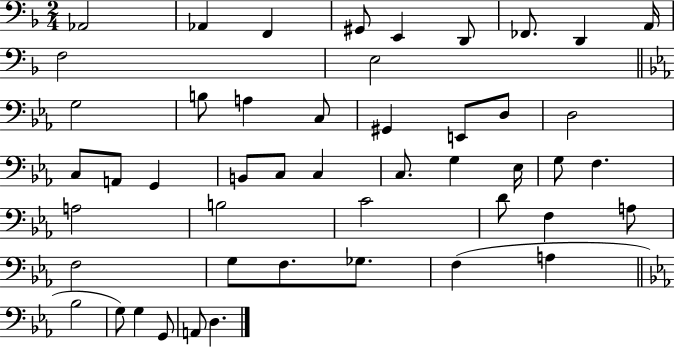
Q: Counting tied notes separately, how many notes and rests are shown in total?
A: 48